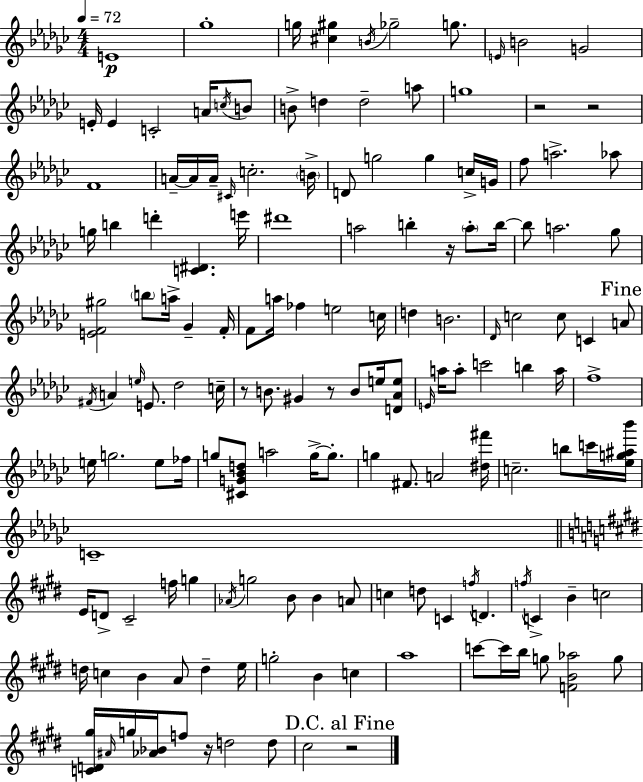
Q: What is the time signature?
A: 4/4